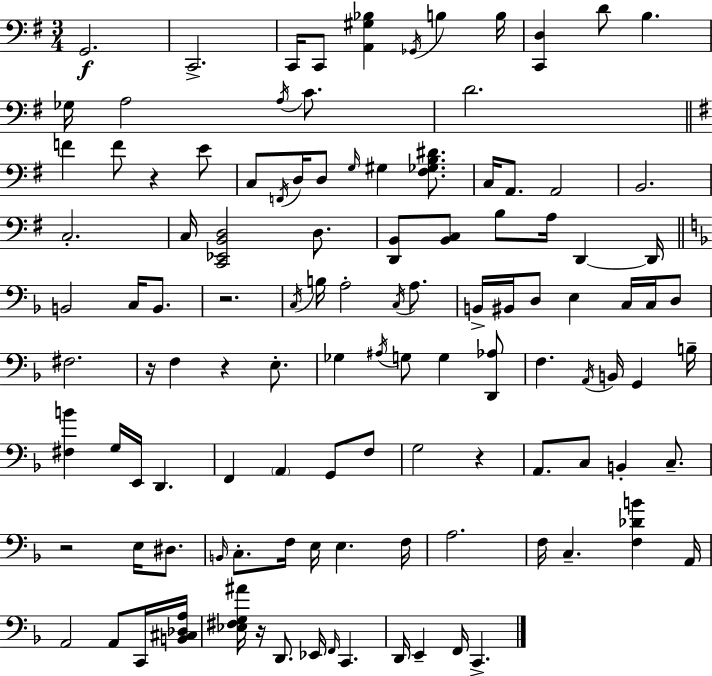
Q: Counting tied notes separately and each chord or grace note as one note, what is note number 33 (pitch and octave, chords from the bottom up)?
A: [C2,Eb2,B2,D3]